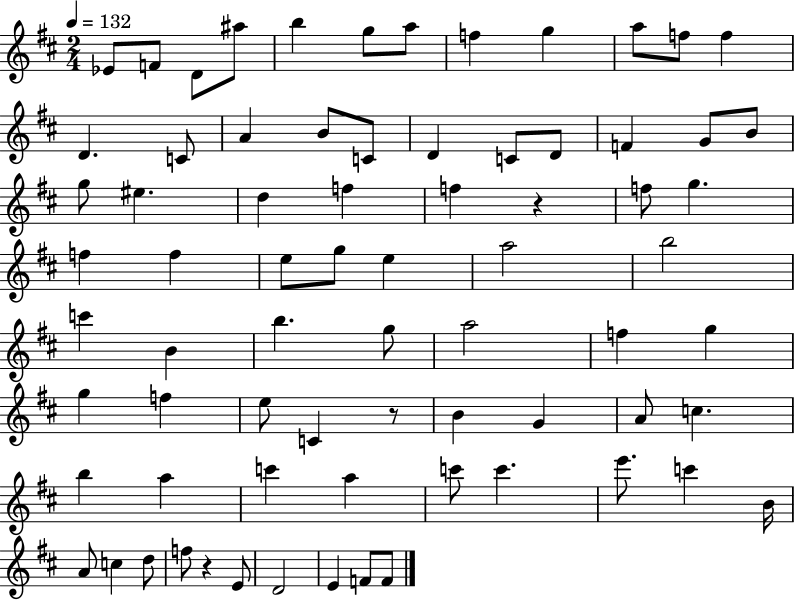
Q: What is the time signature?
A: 2/4